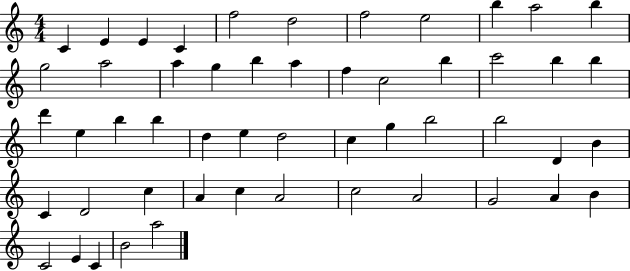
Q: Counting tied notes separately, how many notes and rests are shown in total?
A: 52